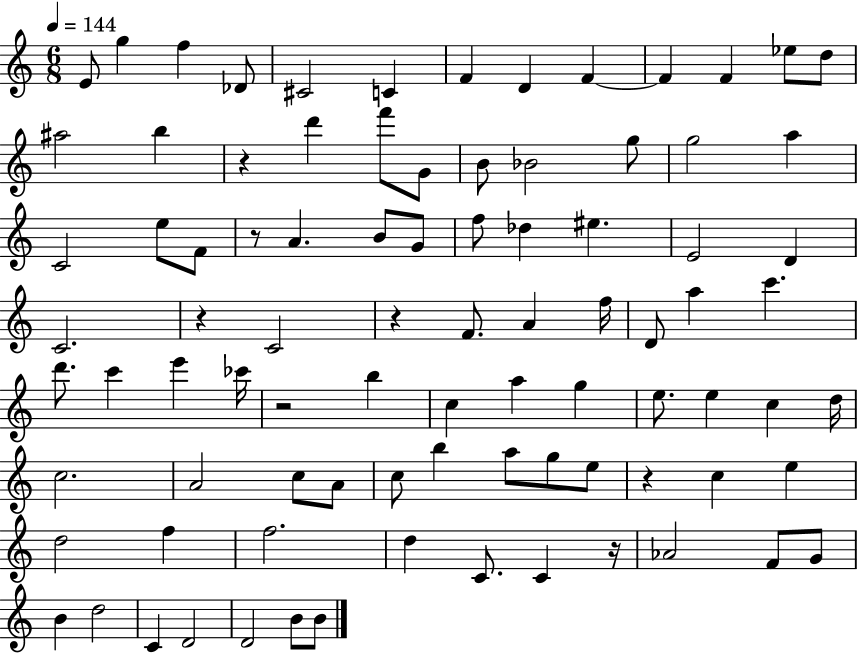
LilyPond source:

{
  \clef treble
  \numericTimeSignature
  \time 6/8
  \key c \major
  \tempo 4 = 144
  e'8 g''4 f''4 des'8 | cis'2 c'4 | f'4 d'4 f'4~ | f'4 f'4 ees''8 d''8 | \break ais''2 b''4 | r4 d'''4 f'''8 g'8 | b'8 bes'2 g''8 | g''2 a''4 | \break c'2 e''8 f'8 | r8 a'4. b'8 g'8 | f''8 des''4 eis''4. | e'2 d'4 | \break c'2. | r4 c'2 | r4 f'8. a'4 f''16 | d'8 a''4 c'''4. | \break d'''8. c'''4 e'''4 ces'''16 | r2 b''4 | c''4 a''4 g''4 | e''8. e''4 c''4 d''16 | \break c''2. | a'2 c''8 a'8 | c''8 b''4 a''8 g''8 e''8 | r4 c''4 e''4 | \break d''2 f''4 | f''2. | d''4 c'8. c'4 r16 | aes'2 f'8 g'8 | \break b'4 d''2 | c'4 d'2 | d'2 b'8 b'8 | \bar "|."
}